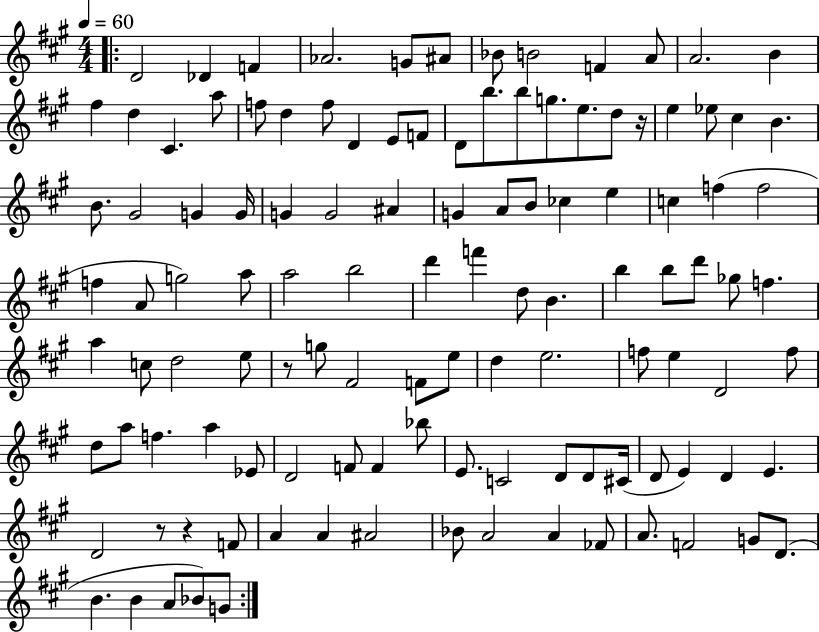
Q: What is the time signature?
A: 4/4